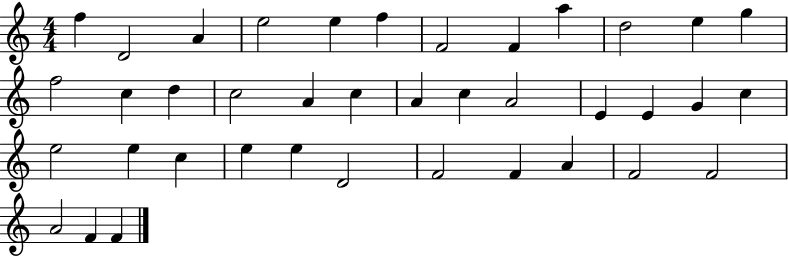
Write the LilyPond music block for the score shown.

{
  \clef treble
  \numericTimeSignature
  \time 4/4
  \key c \major
  f''4 d'2 a'4 | e''2 e''4 f''4 | f'2 f'4 a''4 | d''2 e''4 g''4 | \break f''2 c''4 d''4 | c''2 a'4 c''4 | a'4 c''4 a'2 | e'4 e'4 g'4 c''4 | \break e''2 e''4 c''4 | e''4 e''4 d'2 | f'2 f'4 a'4 | f'2 f'2 | \break a'2 f'4 f'4 | \bar "|."
}